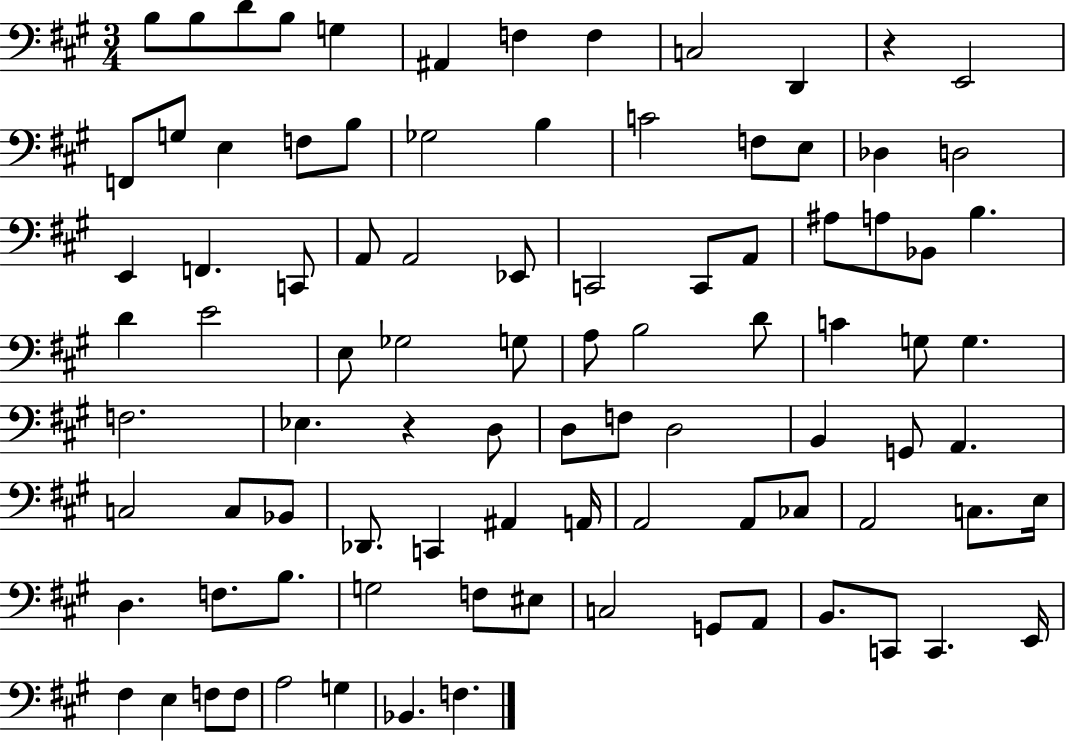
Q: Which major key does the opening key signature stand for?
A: A major